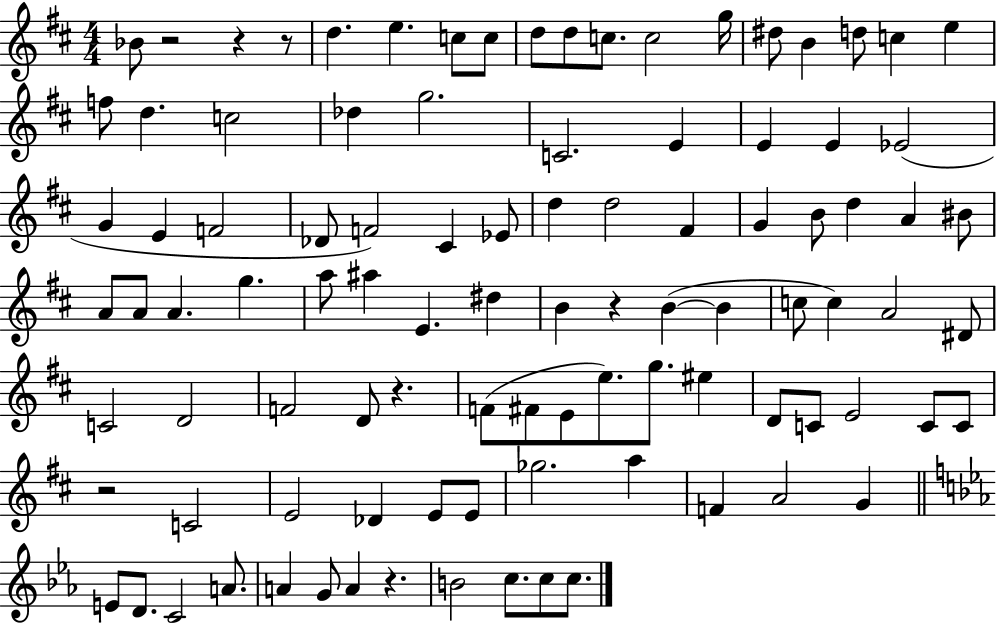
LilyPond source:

{
  \clef treble
  \numericTimeSignature
  \time 4/4
  \key d \major
  bes'8 r2 r4 r8 | d''4. e''4. c''8 c''8 | d''8 d''8 c''8. c''2 g''16 | dis''8 b'4 d''8 c''4 e''4 | \break f''8 d''4. c''2 | des''4 g''2. | c'2. e'4 | e'4 e'4 ees'2( | \break g'4 e'4 f'2 | des'8 f'2) cis'4 ees'8 | d''4 d''2 fis'4 | g'4 b'8 d''4 a'4 bis'8 | \break a'8 a'8 a'4. g''4. | a''8 ais''4 e'4. dis''4 | b'4 r4 b'4~( b'4 | c''8 c''4) a'2 dis'8 | \break c'2 d'2 | f'2 d'8 r4. | f'8( fis'8 e'8 e''8.) g''8. eis''4 | d'8 c'8 e'2 c'8 c'8 | \break r2 c'2 | e'2 des'4 e'8 e'8 | ges''2. a''4 | f'4 a'2 g'4 | \break \bar "||" \break \key c \minor e'8 d'8. c'2 a'8. | a'4 g'8 a'4 r4. | b'2 c''8. c''8 c''8. | \bar "|."
}